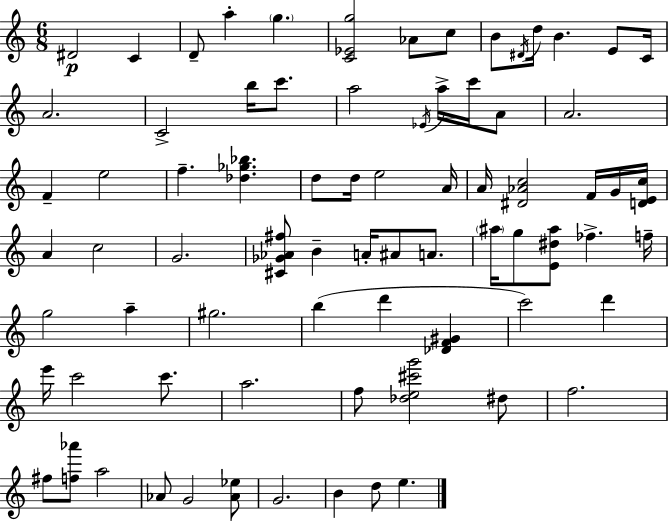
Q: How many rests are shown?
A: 0